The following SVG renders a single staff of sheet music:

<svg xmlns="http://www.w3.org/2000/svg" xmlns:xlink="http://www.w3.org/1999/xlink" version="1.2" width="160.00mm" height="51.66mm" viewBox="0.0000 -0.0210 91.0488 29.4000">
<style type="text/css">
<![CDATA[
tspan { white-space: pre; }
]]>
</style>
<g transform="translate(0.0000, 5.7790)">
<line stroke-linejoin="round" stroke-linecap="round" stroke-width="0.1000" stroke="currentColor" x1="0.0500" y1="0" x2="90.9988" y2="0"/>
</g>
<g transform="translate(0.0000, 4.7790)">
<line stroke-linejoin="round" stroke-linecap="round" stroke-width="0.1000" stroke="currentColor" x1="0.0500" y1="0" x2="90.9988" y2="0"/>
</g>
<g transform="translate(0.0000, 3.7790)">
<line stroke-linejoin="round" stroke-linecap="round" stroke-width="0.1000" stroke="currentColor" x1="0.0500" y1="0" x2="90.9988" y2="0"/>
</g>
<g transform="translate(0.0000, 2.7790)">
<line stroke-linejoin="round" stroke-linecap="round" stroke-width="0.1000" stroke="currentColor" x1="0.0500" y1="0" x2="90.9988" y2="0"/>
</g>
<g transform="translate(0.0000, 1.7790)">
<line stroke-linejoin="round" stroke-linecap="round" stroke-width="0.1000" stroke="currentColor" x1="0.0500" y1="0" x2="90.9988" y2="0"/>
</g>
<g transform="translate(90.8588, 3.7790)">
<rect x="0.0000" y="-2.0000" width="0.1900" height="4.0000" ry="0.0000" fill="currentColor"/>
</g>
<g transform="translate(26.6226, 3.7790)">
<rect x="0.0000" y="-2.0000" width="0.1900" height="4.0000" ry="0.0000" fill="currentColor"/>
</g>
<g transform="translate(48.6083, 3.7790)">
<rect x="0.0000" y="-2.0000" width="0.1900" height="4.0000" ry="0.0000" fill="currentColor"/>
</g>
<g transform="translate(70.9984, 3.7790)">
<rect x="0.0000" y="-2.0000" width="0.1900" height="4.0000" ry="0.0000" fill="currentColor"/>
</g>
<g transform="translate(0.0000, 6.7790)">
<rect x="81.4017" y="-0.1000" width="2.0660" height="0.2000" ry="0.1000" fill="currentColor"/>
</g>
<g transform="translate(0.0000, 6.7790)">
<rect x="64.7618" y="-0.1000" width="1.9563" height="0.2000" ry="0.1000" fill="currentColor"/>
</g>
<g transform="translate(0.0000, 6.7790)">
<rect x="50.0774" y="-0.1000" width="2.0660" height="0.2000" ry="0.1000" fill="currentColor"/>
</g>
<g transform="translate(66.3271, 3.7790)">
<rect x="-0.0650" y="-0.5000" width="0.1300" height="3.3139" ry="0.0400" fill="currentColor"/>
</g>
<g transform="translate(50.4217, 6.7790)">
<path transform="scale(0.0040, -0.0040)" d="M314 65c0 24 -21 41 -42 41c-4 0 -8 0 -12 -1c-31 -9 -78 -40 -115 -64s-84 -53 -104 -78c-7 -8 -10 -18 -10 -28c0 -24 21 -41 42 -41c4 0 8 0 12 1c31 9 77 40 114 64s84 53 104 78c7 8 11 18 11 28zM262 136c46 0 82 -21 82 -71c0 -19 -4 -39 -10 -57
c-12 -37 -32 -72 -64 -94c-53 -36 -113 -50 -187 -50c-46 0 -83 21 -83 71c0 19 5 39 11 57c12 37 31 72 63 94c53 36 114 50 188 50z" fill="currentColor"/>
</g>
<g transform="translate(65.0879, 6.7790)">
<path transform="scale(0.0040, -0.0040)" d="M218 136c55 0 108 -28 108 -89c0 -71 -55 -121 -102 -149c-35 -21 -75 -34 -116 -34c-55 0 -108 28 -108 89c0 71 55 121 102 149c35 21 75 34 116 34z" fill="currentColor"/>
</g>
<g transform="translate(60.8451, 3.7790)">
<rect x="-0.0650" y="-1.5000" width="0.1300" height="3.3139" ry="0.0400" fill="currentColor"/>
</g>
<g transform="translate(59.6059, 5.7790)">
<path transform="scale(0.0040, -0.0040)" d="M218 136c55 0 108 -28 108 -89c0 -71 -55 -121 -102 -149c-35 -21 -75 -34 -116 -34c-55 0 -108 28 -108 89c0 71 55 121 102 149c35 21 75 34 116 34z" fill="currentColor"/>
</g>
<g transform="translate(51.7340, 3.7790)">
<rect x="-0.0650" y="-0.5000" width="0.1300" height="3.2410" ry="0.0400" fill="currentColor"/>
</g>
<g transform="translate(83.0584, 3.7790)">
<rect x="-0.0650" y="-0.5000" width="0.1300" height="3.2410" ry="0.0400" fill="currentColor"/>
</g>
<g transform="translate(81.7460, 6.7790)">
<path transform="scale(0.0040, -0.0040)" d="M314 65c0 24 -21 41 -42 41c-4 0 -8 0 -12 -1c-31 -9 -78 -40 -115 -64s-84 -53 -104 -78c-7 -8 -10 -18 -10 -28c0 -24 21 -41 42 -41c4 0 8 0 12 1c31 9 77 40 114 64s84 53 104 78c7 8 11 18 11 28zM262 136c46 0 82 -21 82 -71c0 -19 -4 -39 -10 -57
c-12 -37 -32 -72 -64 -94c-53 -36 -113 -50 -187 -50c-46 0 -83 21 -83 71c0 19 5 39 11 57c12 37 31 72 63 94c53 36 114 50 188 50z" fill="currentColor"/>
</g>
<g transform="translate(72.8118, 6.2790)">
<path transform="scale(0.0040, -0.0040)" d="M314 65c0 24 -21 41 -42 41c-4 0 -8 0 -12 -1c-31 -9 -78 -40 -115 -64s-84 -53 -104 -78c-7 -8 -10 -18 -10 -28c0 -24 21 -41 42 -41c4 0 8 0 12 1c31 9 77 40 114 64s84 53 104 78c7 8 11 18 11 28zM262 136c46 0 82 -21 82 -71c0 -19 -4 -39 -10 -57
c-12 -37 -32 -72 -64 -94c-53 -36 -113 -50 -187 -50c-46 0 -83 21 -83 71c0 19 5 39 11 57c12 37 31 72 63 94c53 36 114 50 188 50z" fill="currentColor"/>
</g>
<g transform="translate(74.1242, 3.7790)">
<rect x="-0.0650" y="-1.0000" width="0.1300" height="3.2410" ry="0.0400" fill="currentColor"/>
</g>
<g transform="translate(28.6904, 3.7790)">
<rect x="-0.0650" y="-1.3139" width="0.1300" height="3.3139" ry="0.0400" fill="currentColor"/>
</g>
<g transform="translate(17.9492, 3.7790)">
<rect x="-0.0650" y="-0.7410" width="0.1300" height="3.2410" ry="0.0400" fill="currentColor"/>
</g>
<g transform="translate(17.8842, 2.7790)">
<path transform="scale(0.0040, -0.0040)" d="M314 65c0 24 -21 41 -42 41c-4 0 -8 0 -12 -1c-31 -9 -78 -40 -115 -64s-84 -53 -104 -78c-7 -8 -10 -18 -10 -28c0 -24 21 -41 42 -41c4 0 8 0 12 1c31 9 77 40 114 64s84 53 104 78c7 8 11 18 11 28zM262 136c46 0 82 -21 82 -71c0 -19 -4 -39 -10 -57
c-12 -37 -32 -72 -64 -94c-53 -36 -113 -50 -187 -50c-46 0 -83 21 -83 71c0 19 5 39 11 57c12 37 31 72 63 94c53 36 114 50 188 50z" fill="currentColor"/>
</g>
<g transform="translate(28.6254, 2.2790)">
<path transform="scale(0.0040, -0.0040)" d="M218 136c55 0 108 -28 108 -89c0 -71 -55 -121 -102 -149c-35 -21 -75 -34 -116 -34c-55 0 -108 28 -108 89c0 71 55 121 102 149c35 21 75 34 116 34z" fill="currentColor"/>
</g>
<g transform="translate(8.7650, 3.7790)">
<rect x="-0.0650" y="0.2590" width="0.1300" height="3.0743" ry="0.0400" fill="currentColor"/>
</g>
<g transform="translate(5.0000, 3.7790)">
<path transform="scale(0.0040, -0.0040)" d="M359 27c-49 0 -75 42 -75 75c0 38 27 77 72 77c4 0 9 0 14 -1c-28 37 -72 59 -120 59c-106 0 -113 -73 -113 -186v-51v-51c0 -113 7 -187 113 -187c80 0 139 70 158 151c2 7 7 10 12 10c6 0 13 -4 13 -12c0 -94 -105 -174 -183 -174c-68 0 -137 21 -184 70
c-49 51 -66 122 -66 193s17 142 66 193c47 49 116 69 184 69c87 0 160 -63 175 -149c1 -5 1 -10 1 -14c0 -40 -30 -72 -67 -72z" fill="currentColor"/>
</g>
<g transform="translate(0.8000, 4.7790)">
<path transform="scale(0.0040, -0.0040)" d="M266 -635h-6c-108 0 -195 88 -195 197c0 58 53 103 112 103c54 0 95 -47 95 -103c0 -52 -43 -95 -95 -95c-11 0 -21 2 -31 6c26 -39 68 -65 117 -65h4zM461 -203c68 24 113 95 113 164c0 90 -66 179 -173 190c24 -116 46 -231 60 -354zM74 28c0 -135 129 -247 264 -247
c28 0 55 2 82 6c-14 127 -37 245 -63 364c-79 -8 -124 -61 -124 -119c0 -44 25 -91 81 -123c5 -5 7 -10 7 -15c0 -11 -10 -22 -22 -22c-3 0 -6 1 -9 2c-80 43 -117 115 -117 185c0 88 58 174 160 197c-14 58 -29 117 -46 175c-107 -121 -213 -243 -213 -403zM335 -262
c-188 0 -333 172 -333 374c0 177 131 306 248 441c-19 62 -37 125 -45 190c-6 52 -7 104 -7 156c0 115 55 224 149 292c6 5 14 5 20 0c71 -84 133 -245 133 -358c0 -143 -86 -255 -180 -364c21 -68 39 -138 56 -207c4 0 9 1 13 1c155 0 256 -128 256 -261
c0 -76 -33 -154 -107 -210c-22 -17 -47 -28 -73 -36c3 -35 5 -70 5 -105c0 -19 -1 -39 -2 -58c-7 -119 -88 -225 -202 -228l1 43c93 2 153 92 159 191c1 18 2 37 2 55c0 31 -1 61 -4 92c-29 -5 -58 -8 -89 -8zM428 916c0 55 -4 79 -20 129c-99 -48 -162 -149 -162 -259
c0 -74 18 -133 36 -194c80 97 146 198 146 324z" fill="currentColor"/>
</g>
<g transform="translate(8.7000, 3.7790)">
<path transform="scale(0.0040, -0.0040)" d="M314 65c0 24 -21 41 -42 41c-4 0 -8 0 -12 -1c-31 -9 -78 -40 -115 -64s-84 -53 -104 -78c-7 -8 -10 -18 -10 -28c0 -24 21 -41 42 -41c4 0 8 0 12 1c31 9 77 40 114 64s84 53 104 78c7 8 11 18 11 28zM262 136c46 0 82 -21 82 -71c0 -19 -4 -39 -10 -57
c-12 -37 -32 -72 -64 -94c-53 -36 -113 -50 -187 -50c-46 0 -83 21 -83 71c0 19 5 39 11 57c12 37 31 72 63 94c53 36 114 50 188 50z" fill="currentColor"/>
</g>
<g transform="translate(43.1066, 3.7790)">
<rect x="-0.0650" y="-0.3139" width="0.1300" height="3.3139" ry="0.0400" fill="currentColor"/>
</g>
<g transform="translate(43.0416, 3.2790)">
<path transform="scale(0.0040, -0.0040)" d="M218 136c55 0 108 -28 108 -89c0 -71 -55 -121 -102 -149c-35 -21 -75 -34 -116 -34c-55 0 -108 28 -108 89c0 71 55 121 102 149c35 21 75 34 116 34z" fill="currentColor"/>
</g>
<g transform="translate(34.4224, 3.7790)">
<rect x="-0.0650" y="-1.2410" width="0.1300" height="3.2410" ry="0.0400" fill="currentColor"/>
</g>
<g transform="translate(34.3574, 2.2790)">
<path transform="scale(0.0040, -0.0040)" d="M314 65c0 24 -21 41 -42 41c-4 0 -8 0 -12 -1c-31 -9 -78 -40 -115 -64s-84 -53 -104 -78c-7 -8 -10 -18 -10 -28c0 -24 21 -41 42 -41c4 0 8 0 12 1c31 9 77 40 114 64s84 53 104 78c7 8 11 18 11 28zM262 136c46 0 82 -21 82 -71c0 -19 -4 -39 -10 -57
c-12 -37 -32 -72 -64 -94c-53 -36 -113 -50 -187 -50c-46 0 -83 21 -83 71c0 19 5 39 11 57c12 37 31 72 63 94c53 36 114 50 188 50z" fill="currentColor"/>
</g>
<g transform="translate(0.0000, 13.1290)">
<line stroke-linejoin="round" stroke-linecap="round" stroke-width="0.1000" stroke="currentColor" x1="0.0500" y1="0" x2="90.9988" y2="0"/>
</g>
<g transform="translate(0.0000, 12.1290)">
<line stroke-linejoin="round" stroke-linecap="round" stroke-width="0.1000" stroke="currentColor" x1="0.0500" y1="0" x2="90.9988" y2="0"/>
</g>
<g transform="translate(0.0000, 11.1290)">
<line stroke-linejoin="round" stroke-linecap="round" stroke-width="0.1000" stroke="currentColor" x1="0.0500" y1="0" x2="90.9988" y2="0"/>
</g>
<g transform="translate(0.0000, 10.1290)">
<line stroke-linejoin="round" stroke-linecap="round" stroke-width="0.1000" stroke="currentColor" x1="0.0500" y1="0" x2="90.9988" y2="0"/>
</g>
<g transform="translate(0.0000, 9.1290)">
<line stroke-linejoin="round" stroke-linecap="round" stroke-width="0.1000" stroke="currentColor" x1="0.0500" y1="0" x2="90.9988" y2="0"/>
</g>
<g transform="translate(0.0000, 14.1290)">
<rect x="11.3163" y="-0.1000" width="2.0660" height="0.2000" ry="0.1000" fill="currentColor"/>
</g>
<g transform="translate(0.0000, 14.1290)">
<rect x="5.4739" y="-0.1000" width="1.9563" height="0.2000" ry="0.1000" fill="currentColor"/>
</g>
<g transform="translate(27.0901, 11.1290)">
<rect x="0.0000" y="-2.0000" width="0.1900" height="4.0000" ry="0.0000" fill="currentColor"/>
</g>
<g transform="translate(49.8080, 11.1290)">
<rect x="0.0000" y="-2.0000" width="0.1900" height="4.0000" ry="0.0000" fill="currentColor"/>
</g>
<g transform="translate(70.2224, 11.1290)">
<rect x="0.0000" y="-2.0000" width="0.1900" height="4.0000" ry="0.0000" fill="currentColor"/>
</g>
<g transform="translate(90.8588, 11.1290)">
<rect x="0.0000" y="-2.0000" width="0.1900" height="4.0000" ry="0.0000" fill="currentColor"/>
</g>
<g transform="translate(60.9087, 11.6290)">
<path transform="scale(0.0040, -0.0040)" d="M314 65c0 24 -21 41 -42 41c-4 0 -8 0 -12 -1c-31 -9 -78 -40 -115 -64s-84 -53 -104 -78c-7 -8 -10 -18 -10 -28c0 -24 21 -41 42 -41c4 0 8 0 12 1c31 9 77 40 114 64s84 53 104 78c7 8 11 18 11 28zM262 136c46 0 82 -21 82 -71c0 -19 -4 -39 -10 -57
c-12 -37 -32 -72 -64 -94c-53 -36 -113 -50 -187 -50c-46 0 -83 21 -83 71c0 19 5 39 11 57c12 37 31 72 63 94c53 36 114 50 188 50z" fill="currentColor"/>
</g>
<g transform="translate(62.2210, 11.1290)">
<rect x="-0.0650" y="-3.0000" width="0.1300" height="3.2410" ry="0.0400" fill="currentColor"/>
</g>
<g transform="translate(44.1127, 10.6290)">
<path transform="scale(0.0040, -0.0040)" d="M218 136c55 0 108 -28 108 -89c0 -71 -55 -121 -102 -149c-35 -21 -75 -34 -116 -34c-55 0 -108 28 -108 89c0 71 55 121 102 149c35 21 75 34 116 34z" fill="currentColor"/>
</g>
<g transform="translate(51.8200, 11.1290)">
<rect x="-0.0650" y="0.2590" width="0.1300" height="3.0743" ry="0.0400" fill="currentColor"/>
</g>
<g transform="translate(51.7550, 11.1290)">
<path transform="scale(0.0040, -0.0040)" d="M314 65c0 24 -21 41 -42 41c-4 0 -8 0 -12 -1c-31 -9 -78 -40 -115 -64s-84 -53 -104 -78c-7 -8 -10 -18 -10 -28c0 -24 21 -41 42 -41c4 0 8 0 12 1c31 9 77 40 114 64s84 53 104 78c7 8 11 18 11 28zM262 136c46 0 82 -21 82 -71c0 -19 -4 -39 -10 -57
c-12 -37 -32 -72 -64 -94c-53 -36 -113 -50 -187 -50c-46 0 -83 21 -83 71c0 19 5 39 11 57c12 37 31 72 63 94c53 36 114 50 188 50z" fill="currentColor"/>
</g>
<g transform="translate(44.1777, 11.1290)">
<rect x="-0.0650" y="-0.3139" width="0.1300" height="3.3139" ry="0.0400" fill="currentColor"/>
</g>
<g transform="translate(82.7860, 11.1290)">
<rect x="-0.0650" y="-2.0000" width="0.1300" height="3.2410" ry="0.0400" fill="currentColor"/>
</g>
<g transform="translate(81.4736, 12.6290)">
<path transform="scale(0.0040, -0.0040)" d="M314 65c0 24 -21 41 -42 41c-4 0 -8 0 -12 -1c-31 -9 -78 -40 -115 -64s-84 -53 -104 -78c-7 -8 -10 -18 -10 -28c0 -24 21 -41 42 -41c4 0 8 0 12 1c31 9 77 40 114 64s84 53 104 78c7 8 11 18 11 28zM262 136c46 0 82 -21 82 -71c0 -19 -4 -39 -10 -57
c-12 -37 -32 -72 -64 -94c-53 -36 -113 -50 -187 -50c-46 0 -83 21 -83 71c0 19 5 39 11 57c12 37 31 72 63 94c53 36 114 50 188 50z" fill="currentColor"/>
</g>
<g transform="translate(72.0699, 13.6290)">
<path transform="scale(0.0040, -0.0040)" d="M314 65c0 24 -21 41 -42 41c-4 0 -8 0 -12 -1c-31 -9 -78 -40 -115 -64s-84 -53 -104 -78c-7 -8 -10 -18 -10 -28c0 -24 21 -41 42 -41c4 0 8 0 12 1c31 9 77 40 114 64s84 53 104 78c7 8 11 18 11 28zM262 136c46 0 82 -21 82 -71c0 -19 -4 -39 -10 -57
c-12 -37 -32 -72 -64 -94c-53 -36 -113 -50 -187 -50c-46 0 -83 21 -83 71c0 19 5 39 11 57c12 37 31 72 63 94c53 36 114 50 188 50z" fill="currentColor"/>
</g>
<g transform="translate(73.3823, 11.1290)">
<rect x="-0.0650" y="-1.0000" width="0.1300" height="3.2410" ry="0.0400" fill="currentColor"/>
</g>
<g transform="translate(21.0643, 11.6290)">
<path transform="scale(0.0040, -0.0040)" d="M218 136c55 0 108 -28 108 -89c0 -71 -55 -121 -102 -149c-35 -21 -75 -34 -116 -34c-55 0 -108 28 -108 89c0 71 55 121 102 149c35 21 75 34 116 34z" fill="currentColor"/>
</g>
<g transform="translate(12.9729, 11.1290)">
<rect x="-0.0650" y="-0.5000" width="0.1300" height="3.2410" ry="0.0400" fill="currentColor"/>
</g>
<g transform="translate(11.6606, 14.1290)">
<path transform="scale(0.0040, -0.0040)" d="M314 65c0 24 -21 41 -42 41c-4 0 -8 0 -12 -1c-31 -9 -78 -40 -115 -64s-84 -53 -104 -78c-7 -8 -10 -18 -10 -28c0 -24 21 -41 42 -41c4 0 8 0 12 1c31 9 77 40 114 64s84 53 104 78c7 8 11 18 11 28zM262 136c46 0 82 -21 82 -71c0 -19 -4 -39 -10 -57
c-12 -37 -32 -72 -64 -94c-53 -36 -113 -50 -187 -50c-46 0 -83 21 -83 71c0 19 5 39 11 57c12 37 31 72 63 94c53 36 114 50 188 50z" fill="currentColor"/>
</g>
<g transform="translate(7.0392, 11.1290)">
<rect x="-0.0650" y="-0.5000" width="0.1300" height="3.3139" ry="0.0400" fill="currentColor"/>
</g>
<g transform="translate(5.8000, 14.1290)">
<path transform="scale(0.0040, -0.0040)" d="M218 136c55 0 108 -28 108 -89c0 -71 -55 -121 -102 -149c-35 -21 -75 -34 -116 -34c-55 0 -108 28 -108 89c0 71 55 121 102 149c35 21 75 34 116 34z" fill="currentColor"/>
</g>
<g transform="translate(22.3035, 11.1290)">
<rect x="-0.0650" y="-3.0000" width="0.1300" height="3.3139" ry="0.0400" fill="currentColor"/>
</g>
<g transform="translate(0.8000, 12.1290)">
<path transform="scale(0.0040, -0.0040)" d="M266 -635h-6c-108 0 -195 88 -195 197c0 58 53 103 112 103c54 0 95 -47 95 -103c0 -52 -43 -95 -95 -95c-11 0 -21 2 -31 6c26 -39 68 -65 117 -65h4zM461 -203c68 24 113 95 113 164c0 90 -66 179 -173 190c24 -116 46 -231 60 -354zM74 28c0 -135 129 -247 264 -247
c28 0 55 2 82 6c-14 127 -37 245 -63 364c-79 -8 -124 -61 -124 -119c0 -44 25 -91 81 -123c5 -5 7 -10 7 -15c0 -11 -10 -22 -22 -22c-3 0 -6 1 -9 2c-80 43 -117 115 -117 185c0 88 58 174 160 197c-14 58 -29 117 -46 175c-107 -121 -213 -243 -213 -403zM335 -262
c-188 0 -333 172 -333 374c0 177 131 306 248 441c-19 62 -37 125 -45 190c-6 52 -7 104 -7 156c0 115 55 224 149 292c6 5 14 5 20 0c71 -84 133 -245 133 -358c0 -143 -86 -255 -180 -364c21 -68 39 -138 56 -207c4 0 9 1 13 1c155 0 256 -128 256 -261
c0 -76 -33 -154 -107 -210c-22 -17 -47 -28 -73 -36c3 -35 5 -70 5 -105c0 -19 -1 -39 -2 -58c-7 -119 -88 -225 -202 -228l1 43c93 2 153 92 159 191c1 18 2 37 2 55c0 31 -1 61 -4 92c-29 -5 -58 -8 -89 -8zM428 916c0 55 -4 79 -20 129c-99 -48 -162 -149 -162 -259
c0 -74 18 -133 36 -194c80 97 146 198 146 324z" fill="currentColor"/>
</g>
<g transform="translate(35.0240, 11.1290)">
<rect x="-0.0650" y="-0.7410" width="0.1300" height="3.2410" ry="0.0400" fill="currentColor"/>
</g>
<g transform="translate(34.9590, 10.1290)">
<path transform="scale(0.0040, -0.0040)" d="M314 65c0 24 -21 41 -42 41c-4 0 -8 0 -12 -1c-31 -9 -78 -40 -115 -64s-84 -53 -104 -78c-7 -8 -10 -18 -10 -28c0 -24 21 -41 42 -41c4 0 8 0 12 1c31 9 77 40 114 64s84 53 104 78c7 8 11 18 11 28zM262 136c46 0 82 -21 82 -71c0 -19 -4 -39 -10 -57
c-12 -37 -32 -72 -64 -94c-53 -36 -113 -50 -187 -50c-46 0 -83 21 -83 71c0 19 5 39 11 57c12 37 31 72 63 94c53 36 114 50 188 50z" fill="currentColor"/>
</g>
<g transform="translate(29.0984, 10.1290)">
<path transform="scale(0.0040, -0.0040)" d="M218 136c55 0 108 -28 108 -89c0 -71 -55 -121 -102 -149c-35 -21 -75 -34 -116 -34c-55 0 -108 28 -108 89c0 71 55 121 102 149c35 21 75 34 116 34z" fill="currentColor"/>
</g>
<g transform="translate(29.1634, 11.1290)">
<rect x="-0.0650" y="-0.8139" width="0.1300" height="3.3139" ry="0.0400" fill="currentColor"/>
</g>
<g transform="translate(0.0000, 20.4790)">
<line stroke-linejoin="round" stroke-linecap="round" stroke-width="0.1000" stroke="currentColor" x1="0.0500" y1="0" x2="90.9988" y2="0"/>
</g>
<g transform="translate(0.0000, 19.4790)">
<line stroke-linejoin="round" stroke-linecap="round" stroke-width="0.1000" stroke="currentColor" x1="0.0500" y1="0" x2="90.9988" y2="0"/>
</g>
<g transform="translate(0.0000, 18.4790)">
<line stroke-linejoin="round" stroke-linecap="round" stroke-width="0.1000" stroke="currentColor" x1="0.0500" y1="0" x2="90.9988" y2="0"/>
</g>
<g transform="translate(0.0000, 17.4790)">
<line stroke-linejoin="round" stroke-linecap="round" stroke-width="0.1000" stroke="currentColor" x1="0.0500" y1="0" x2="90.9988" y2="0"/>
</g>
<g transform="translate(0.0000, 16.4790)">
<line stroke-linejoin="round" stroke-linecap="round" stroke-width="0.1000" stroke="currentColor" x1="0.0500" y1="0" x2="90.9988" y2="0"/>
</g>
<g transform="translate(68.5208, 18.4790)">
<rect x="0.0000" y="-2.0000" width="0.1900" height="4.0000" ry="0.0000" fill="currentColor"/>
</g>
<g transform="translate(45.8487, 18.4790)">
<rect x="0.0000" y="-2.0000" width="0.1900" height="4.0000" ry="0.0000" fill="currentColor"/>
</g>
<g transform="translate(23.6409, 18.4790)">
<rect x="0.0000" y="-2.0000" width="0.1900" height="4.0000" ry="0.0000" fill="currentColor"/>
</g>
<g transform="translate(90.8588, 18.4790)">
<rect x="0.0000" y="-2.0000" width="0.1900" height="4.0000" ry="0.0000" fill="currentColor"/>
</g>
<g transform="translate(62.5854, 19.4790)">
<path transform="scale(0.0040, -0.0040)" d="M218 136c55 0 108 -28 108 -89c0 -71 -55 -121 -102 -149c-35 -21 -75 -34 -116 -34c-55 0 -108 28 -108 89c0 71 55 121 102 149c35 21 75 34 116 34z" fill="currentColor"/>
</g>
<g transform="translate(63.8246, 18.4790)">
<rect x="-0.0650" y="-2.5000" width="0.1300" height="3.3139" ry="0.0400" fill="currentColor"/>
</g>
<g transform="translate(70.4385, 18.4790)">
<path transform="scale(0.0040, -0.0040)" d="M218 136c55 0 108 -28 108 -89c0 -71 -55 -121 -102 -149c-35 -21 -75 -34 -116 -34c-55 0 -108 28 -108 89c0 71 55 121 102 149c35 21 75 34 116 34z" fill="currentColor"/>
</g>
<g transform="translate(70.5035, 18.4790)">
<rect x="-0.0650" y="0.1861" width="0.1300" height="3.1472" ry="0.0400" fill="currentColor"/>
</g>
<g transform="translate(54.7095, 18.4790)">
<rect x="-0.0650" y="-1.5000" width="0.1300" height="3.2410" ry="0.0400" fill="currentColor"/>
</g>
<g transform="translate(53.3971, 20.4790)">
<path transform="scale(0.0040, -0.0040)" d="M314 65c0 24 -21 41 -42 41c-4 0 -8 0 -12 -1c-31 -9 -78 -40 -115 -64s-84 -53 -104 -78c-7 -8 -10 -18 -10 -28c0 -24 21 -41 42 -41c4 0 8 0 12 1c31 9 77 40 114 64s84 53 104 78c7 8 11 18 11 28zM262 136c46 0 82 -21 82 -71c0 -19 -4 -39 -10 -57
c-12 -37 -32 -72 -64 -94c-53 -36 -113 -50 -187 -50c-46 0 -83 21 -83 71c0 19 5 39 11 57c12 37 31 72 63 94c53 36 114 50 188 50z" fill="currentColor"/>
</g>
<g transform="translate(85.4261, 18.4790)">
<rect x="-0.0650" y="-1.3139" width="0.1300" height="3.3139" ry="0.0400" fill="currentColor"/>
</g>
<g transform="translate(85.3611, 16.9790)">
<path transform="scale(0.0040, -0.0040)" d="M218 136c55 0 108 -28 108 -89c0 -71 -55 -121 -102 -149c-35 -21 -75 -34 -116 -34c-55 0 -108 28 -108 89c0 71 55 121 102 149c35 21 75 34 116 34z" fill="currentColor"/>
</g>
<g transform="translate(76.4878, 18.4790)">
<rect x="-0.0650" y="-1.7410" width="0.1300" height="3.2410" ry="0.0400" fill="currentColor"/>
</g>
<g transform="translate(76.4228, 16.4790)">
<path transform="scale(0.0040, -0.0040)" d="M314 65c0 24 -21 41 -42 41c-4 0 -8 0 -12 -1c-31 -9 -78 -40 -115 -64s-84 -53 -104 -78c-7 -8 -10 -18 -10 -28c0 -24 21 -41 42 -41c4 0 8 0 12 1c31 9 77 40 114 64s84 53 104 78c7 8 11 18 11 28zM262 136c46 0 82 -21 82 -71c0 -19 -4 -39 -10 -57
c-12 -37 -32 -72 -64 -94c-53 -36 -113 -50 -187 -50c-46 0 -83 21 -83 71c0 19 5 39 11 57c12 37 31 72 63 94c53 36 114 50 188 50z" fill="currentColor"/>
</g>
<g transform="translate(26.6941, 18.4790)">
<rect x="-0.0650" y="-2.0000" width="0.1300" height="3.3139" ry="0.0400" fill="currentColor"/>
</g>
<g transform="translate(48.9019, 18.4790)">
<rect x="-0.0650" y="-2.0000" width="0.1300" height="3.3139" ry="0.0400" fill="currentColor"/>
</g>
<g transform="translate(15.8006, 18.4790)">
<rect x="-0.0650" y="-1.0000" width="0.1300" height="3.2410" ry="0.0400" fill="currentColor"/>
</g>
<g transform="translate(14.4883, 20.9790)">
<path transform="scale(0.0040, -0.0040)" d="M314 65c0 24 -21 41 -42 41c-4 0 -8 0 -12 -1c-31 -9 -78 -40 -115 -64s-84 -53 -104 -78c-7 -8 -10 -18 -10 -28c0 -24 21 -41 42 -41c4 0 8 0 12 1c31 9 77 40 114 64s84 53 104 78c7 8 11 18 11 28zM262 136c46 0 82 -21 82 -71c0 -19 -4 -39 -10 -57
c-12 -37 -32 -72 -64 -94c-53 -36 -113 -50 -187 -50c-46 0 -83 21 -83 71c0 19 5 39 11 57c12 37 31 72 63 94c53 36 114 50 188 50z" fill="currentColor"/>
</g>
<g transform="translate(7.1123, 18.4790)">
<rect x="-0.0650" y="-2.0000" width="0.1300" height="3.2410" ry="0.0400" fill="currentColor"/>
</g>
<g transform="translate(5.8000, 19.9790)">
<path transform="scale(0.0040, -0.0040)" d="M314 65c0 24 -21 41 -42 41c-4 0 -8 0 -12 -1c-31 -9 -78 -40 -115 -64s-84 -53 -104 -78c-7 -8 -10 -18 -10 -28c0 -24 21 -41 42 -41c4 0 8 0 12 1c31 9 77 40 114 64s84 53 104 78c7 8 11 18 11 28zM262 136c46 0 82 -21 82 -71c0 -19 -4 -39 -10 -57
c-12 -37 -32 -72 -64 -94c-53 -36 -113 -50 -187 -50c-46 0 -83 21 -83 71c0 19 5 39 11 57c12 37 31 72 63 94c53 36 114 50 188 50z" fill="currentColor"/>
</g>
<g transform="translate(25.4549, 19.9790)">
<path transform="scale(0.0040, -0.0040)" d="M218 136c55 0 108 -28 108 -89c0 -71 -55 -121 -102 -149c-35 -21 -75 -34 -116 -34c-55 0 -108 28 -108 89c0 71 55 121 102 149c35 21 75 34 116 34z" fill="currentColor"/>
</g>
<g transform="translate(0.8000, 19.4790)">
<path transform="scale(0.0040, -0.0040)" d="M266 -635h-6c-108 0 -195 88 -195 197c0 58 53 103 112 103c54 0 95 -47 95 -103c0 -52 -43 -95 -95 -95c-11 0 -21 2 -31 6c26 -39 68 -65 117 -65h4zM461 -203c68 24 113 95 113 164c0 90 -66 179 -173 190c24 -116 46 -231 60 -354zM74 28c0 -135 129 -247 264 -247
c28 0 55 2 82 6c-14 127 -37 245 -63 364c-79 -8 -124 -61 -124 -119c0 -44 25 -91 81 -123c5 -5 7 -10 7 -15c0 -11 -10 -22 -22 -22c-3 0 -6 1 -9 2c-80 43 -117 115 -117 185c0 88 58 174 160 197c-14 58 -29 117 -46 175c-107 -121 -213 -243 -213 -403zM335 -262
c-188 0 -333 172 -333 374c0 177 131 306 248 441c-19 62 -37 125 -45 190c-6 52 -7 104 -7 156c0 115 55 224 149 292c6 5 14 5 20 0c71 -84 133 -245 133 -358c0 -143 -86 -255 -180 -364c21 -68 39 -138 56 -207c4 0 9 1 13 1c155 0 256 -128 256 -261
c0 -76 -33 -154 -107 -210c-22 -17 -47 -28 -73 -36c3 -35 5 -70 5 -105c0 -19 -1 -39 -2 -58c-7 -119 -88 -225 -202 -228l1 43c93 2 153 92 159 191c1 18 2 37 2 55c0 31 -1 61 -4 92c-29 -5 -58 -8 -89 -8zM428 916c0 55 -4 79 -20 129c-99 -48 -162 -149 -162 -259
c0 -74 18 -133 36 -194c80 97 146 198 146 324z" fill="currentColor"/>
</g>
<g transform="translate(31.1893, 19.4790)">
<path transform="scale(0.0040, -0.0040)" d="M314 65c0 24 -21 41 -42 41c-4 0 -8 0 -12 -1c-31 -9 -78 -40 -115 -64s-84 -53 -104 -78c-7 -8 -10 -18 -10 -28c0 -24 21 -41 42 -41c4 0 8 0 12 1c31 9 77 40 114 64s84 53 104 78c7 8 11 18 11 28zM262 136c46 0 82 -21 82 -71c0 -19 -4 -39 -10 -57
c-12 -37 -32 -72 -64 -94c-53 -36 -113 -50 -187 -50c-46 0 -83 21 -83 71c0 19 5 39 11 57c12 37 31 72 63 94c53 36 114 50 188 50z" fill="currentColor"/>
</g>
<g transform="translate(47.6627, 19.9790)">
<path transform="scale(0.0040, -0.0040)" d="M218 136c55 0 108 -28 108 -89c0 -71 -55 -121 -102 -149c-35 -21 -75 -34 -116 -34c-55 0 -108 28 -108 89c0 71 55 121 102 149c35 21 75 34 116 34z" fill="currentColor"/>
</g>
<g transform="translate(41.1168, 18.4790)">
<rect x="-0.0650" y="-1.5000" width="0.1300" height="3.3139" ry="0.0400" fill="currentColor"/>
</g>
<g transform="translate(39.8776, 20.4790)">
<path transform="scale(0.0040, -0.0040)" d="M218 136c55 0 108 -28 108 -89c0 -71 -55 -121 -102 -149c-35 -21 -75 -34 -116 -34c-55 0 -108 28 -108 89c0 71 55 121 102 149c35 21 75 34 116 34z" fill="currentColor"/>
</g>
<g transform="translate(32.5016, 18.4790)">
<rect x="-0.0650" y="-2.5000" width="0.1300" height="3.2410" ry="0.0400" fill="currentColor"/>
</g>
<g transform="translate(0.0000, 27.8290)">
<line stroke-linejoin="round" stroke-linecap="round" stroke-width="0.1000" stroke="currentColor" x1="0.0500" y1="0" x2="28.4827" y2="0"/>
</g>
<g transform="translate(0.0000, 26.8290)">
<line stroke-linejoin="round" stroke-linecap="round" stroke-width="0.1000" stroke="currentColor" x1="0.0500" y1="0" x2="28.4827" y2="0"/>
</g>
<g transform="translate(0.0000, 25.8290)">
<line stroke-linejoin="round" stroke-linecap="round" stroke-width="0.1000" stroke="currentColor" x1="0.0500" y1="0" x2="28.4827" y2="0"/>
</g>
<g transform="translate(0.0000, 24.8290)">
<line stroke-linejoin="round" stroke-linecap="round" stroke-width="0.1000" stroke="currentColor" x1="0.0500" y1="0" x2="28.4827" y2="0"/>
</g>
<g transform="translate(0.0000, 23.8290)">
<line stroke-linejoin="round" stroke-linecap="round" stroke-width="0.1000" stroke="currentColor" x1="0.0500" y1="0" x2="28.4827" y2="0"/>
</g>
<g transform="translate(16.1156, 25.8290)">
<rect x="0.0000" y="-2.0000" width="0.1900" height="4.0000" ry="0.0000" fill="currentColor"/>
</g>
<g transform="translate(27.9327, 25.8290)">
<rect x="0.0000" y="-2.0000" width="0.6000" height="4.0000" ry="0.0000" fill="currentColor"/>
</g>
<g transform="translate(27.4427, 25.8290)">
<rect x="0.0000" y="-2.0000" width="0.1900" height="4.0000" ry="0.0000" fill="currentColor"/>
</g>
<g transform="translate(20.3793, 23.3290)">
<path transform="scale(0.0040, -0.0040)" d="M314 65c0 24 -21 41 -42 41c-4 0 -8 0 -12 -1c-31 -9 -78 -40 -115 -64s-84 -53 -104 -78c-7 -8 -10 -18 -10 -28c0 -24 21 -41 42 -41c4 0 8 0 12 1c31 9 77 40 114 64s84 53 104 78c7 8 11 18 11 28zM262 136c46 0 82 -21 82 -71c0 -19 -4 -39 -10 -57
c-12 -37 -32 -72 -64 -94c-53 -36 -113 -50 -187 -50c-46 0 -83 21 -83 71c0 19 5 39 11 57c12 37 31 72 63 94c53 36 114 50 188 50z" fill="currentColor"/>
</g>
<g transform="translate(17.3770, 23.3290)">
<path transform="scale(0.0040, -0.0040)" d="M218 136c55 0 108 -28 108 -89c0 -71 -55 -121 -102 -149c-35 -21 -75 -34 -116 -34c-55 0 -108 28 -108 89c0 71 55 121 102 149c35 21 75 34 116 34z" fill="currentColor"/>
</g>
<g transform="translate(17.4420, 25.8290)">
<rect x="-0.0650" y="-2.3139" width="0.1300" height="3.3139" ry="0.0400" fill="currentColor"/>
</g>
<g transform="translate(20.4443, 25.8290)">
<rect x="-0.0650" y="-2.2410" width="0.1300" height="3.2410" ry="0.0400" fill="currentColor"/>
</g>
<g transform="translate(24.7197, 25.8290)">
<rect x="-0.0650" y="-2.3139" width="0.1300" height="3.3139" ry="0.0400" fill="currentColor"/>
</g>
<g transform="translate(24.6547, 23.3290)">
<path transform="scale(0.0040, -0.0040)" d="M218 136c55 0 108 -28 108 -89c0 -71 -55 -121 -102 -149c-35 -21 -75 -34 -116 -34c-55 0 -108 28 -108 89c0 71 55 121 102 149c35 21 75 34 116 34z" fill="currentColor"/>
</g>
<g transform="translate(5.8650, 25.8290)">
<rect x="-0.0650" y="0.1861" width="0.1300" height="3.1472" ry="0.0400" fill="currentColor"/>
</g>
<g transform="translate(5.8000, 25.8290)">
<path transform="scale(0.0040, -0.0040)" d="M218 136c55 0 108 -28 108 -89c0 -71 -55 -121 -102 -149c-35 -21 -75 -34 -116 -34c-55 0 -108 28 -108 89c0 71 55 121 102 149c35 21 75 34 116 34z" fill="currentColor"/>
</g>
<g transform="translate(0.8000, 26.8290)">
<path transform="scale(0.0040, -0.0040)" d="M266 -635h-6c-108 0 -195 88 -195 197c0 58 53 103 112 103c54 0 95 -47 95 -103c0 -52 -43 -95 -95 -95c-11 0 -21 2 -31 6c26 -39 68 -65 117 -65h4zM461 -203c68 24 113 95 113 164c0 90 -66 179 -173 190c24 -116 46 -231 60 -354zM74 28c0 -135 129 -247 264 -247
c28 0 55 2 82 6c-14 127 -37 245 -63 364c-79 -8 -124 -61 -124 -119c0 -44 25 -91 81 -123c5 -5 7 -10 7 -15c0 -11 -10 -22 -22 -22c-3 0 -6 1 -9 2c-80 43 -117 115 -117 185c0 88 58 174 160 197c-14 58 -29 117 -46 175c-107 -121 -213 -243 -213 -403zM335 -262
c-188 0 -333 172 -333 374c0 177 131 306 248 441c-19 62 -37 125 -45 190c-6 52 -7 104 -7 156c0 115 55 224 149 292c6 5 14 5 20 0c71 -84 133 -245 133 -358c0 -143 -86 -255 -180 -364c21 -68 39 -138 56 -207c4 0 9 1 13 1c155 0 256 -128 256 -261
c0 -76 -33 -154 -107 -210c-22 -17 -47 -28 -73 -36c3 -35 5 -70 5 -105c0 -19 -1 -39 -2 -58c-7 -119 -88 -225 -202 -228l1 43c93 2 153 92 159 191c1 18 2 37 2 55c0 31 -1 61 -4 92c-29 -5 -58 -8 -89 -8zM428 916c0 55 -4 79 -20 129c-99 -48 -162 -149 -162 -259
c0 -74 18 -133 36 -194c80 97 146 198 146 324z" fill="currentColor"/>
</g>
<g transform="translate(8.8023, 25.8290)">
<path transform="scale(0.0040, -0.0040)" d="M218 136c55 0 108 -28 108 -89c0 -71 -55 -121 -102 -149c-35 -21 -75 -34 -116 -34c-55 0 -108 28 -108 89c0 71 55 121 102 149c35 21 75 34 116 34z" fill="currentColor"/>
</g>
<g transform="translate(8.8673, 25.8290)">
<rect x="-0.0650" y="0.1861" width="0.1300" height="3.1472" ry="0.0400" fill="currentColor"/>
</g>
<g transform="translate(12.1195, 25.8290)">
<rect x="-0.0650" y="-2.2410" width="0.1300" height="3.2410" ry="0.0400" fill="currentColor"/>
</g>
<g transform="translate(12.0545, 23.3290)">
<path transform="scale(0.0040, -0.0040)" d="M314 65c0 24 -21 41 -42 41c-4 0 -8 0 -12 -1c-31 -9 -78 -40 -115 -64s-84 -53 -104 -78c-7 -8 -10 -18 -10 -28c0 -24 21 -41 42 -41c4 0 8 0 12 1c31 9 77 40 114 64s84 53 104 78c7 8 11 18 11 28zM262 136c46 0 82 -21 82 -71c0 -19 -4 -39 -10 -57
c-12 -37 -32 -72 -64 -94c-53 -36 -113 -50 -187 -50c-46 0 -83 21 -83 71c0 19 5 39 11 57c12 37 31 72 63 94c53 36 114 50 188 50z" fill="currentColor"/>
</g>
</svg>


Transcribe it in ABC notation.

X:1
T:
M:C
L:1/8
K:C
B4 d4 | e2 e4 c2 | C4 E2 C2 | D4 C4 |
C2 C4 A2 | d2 d4 c2 | B4 A4 | D4 F4 |
F4 D4 | F2 G4 E2 | F2 E4 G2 | B2 f4 e2 |
B2 B2 g4 | g2 g4 g2 |]